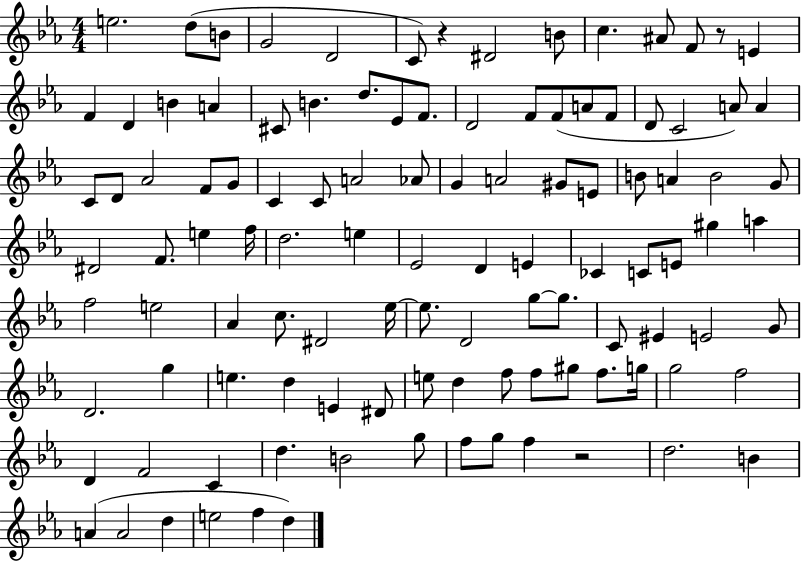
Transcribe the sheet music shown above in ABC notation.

X:1
T:
M:4/4
L:1/8
K:Eb
=e6 (d =B | G4 D4 | C) z2 ^D4 =B | c3 ^A F z =E2 |
F2 D2 =B2 =A2 | ^C =B3 d3/2 E F3/2 | D4 F (F =A F | D C4 =A) =A2 |
C D A4 F G | C2 C =A4 _A | G2 =A4 ^G =E | =B =A2 =B4 G |
^D4 F3/2 =e2 f/2 | d6 =e2 | E4 D2 =E2 | _C2 =C =E ^g2 =a2 |
f4 =e4 | A2 c3/2 ^D4 e/2- | e3/2 D4 g- g3/2 | C ^E2 =E4 G |
D6 g2 | =e3 d2 =E2 ^D | =e d2 f f ^g f3/2 =g/2 | g4 f4 |
D2 F4 C2 | d3 =B4 g | f g f2 z4 | d6 =B2 |
(=A2 =A4 d2 | =e4 f2 d2) |]